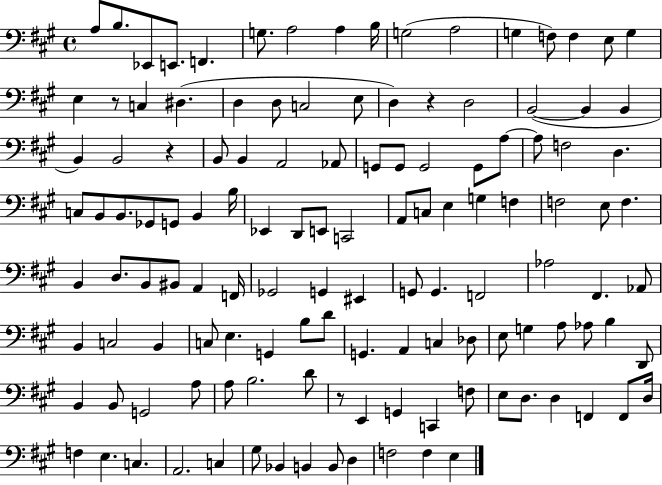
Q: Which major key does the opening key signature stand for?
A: A major